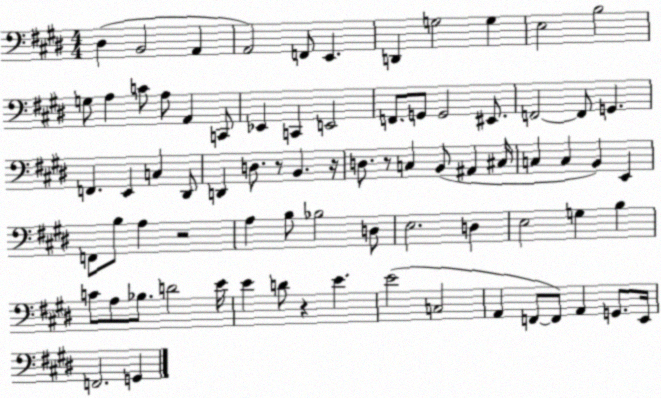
X:1
T:
M:4/4
L:1/8
K:E clef=bass
(D,2 B,,4 A,,2 | A,,4) =F,, E,,3 | =D,,2 =G,4 =G,2 | E,4 B,4 |
=G, A,2 =C A, A,,2 =C,, | _E,,2 =C,,2 =E,,4 | =F,,3/2 =G,, =G,,4 ^E,,3/2 | =F,,4- =F,, =G,,3 |
=F,,3 E,,2 =C,2 D,, | =D,,2 =D,3/2 z B,,3 z/2 | =D,3/2 z =C,2 (B,, ^A,,2 ^C,/2 | =C,2 =C,2 B,,2) E,,2 |
=F,, B, A,2 z4 | A,2 B, _B,4 =D, | E,6 =D,2 | E,4 =G,2 B,2 |
=C A, _B,3/2 =D4 E/2 | E2 =D z2 E3 | (E4 =C,4 | A,,2 =F,,- =F,,) A,,2 =G,,3/2 E,,/2 |
=F,,6 =G,,2 |]